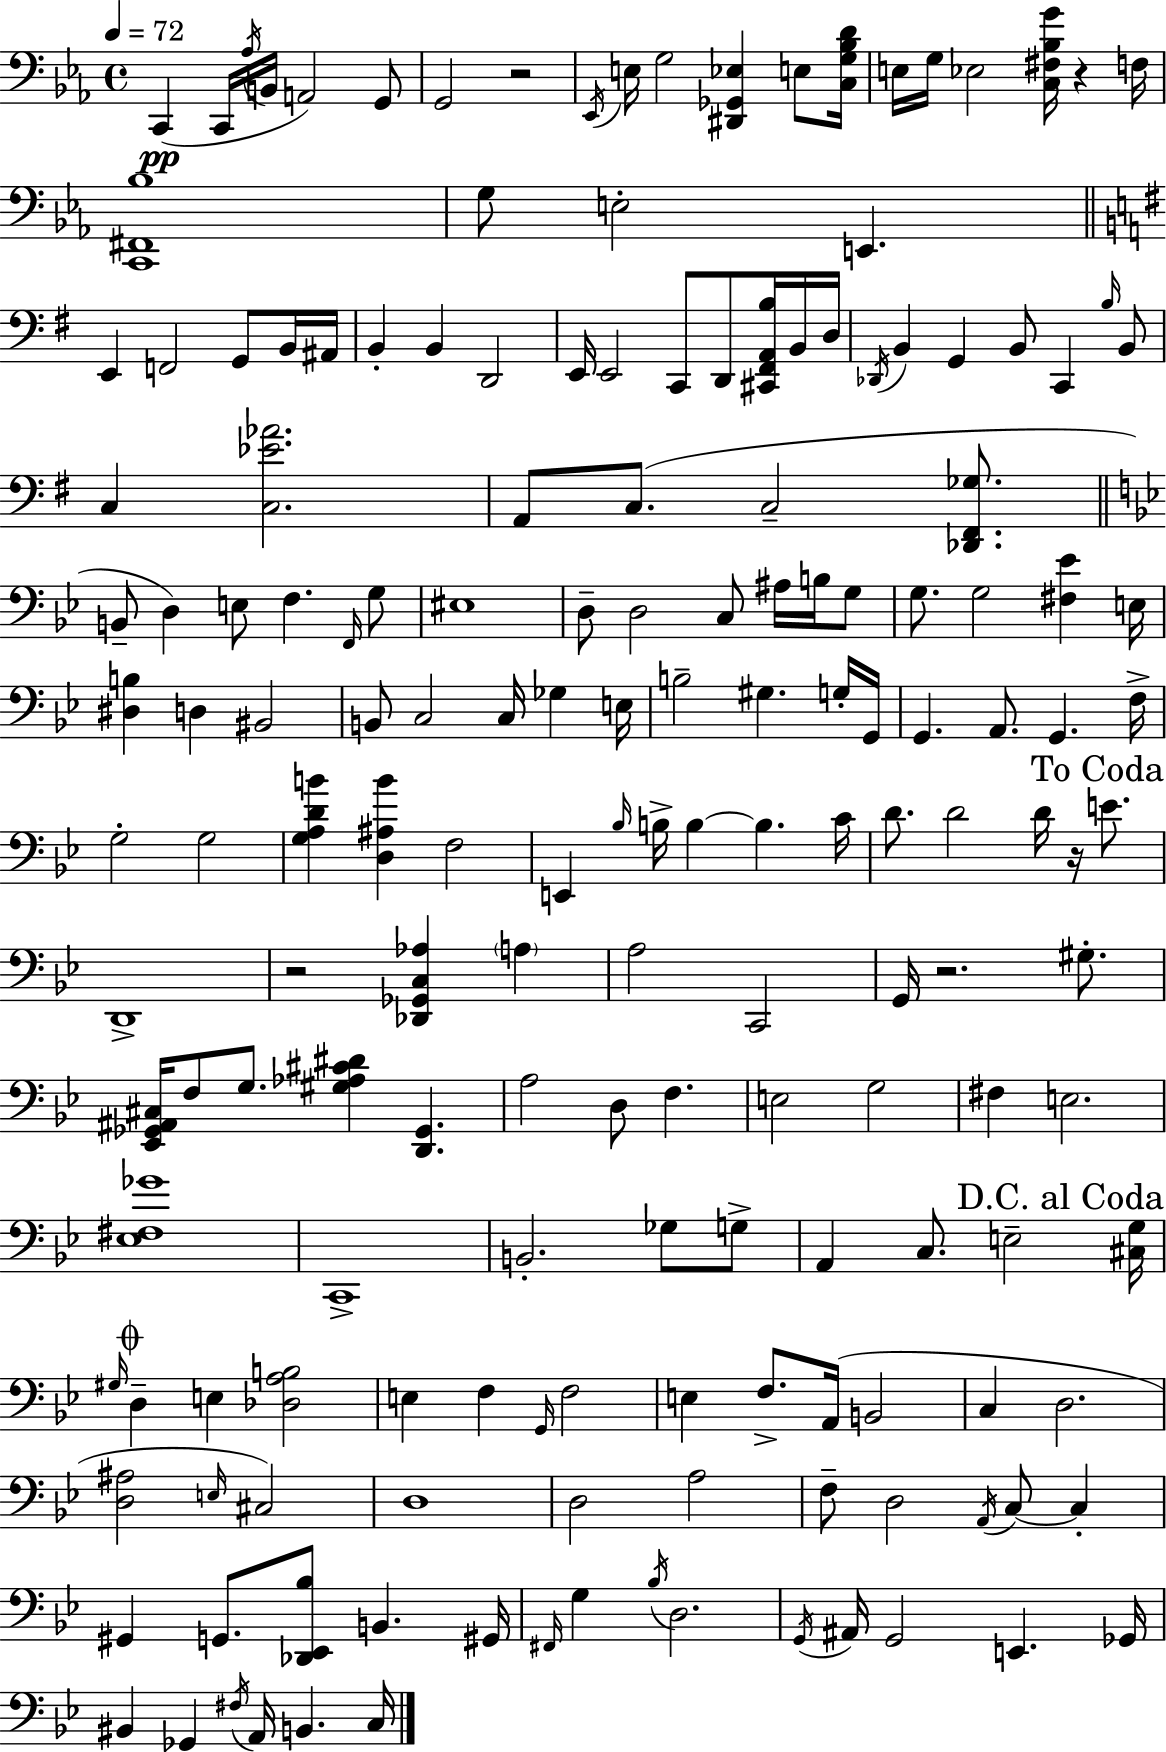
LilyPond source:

{
  \clef bass
  \time 4/4
  \defaultTimeSignature
  \key ees \major
  \tempo 4 = 72
  c,4(\pp c,16 \acciaccatura { aes16 } b,16 a,2) g,8 | g,2 r2 | \acciaccatura { ees,16 } e16 g2 <dis, ges, ees>4 e8 <c g bes d'>16 | e16 g16 ees2 <c fis bes g'>16 r4 f16 | \break <c, fis, bes>1 | g8 e2-. e,4. | \bar "||" \break \key e \minor e,4 f,2 g,8 b,16 ais,16 | b,4-. b,4 d,2 | e,16 e,2 c,8 d,8 <cis, fis, a, b>16 b,16 d16 | \acciaccatura { des,16 } b,4 g,4 b,8 c,4 \grace { b16 } b,8 | \break c4 <c ees' aes'>2. | a,8 c8.( c2-- <des, fis, ges>8. | \bar "||" \break \key bes \major b,8-- d4) e8 f4. \grace { f,16 } g8 | eis1 | d8-- d2 c8 ais16 b16 g8 | g8. g2 <fis ees'>4 e16 | \break <dis b>4 d4 bis,2 | b,8 c2 c16 ges4 e16 | b2-- gis4. g16-. g,16 | g,4. a,8. g,4. f16-> | \break g2-. g2 | <g a d' b'>4 <d ais b'>4 f2 | e,4 \grace { bes16 } b16-> b4~ b4. c'16 | d'8. d'2 d'16 r16 e'8. | \break \once \override Score.RehearsalMark.break-visibility = #begin-of-line-invisible \once \override Score.RehearsalMark.self-alignment-X = #RIGHT \mark "To Coda" d,1-> | r2 <des, ges, c aes>4 \parenthesize a4 | a2 c,2 | g,16 r2. gis8.-. | \break <ees, ges, ais, cis>16 f8 g8. <gis aes cis' dis'>4 <d, ges,>4. | a2 d8 f4. | e2 g2 | fis4 e2. | \break <ees fis ges'>1 | c,1-> | b,2.-. ges8 g8-> | a,4 c8. e2-- <cis g>16 | \break \once \override Score.RehearsalMark.break-visibility = #begin-of-line-invisible \once \override Score.RehearsalMark.self-alignment-X = #RIGHT \mark "D.C. al Coda" \grace { gis16 } <>^\markup { \musicglyph "scripts.coda" } d4-- e4 <des a b>2 | e4 f4 \grace { g,16 } f2 | e4 f8.-> a,16( b,2 | c4 d2. | \break <d ais>2 \grace { e16 }) cis2 | d1 | d2 a2 | f8-- d2 \acciaccatura { a,16 } c8~ c4-. | \break gis,4 g,8. <des, ees, bes>8 b,4. gis,16 | \grace { fis,16 } g4 \acciaccatura { bes16 } d2. | \acciaccatura { g,16 } ais,16 g,2 e,4. ges,16 | bis,4 ges,4 \acciaccatura { fis16 } a,16 b,4. c16 | \break \bar "|."
}